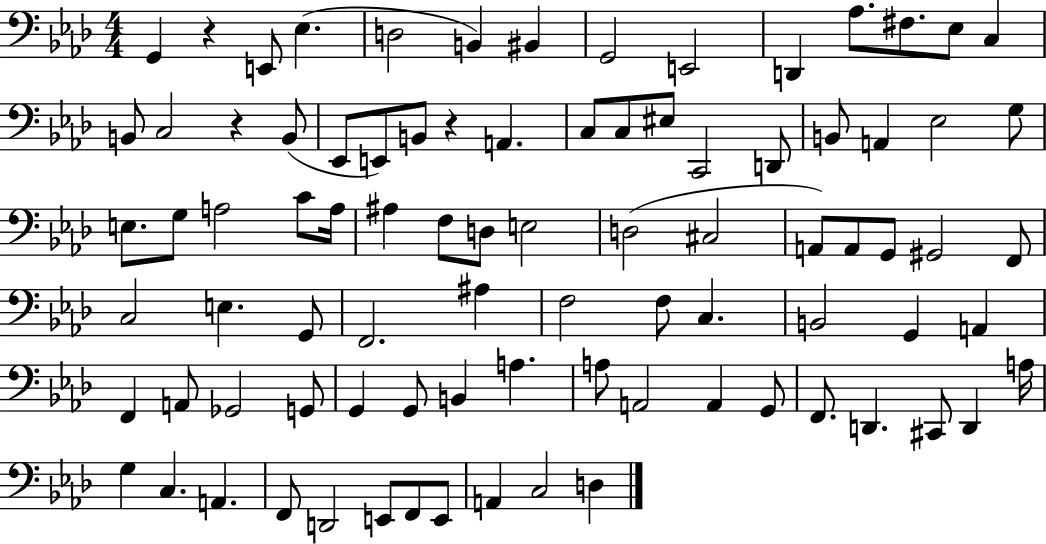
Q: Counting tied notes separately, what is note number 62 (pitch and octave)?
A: G2